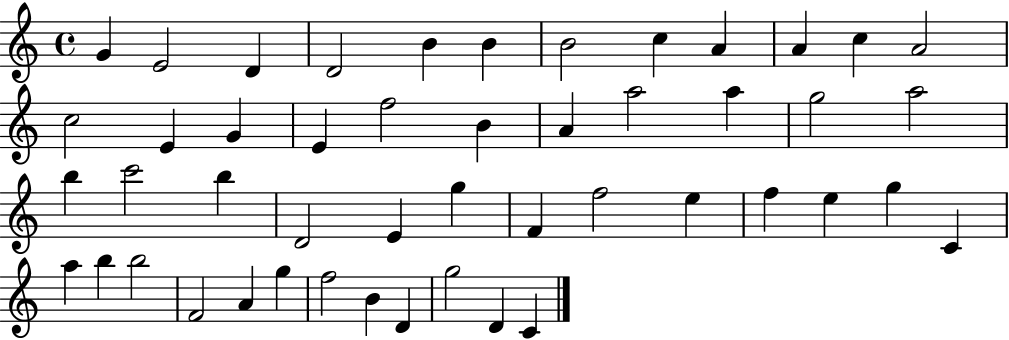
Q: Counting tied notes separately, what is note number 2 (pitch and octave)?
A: E4